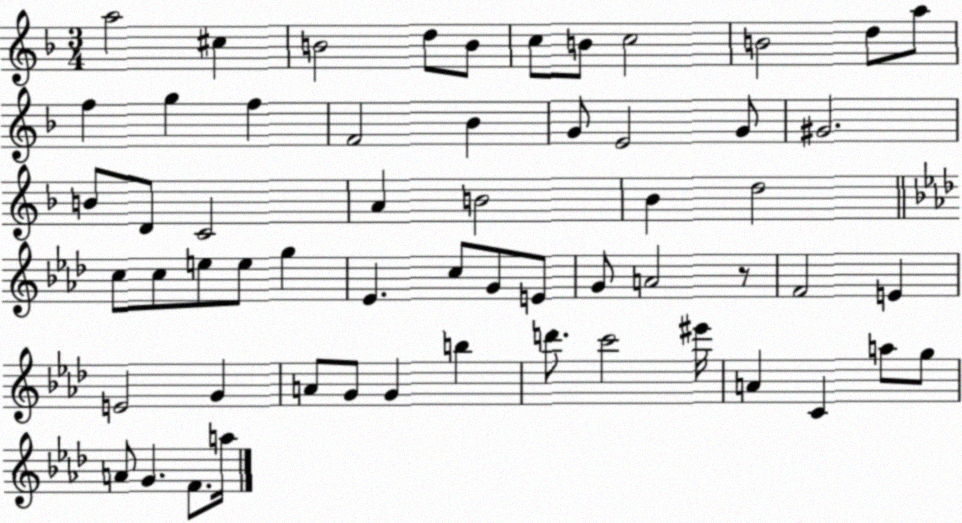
X:1
T:
M:3/4
L:1/8
K:F
a4 ^c2 | =B4 d =B | c =B c4 | =B4 d a |
f2 g2 f2 | F4 B2 | G E4 G | ^G6 |
=B D C4 | A2 =B4 | B2 d4 ||
K:Ab
c c =e =e g2 | E3 c G =E | G =A4 z | F4 =E2 |
=E4 G2 | =A G G2 =b2 | =d'3/2 c'4 ^e'/2 | =A2 C2 =a g |
=A G3 F3/2 =a/2 |]